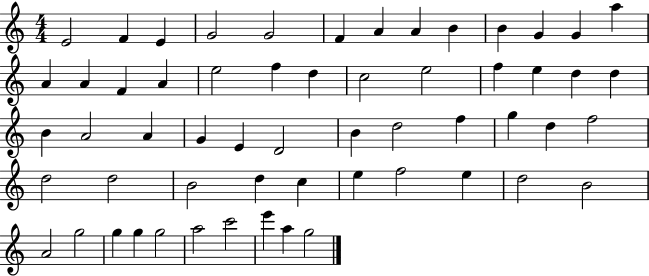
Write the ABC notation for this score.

X:1
T:
M:4/4
L:1/8
K:C
E4 F2 E2 | G4 G4 | F2 A2 A2 B2 | B2 G2 G2 a2 |
A2 A2 F2 A2 | e4 f2 d2 | c4 e4 | f2 e2 d2 d2 |
B2 A4 A2 | G2 E2 D4 | B2 d4 f2 | g2 d2 f4 |
d4 d4 | B4 d2 c2 | e2 f4 e2 | d4 B4 |
A4 g4 | g2 g2 g4 | a4 c'4 | e'2 a2 g4 |]